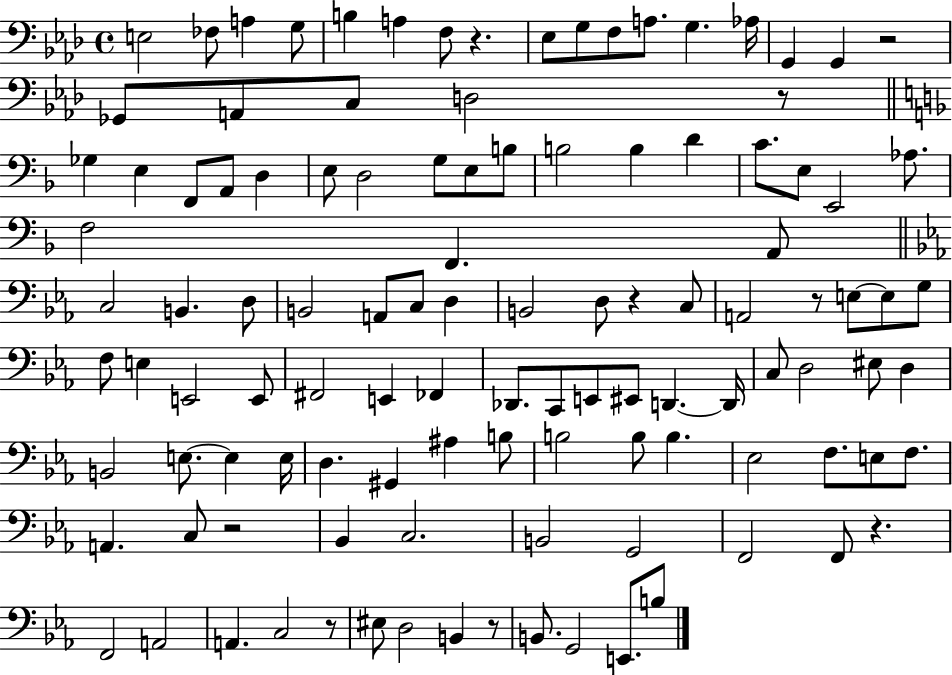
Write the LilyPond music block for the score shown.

{
  \clef bass
  \time 4/4
  \defaultTimeSignature
  \key aes \major
  e2 fes8 a4 g8 | b4 a4 f8 r4. | ees8 g8 f8 a8. g4. aes16 | g,4 g,4 r2 | \break ges,8 a,8 c8 d2 r8 | \bar "||" \break \key d \minor ges4 e4 f,8 a,8 d4 | e8 d2 g8 e8 b8 | b2 b4 d'4 | c'8. e8 e,2 aes8. | \break f2 f,4. a,8 | \bar "||" \break \key c \minor c2 b,4. d8 | b,2 a,8 c8 d4 | b,2 d8 r4 c8 | a,2 r8 e8~ e8 g8 | \break f8 e4 e,2 e,8 | fis,2 e,4 fes,4 | des,8. c,8 e,8 eis,8 d,4.~ d,16 | c8 d2 eis8 d4 | \break b,2 e8.~ e4 e16 | d4. gis,4 ais4 b8 | b2 b8 b4. | ees2 f8. e8 f8. | \break a,4. c8 r2 | bes,4 c2. | b,2 g,2 | f,2 f,8 r4. | \break f,2 a,2 | a,4. c2 r8 | eis8 d2 b,4 r8 | b,8. g,2 e,8. b8 | \break \bar "|."
}